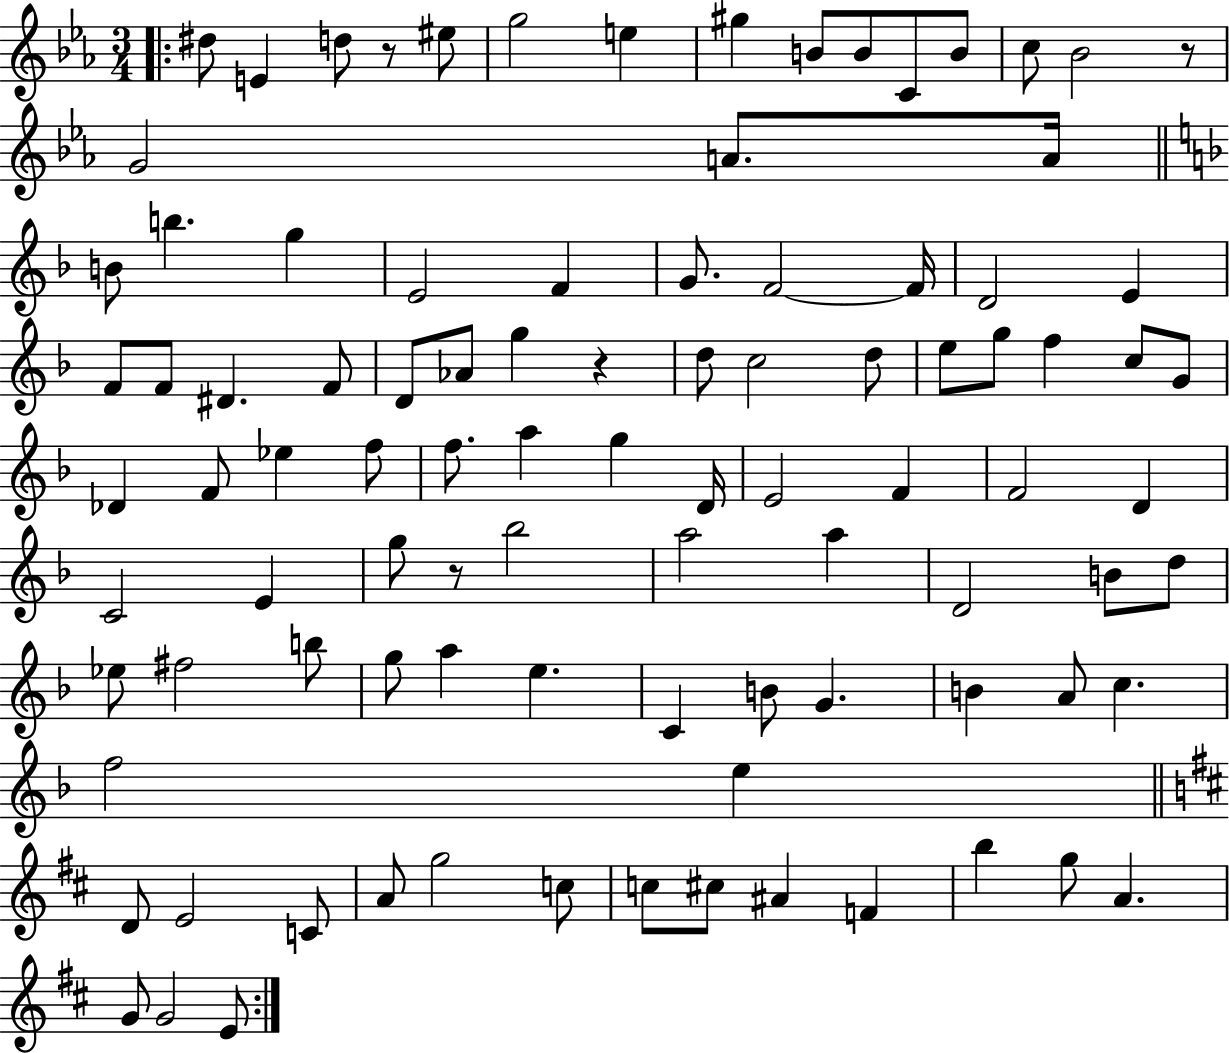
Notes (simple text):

D#5/e E4/q D5/e R/e E#5/e G5/h E5/q G#5/q B4/e B4/e C4/e B4/e C5/e Bb4/h R/e G4/h A4/e. A4/s B4/e B5/q. G5/q E4/h F4/q G4/e. F4/h F4/s D4/h E4/q F4/e F4/e D#4/q. F4/e D4/e Ab4/e G5/q R/q D5/e C5/h D5/e E5/e G5/e F5/q C5/e G4/e Db4/q F4/e Eb5/q F5/e F5/e. A5/q G5/q D4/s E4/h F4/q F4/h D4/q C4/h E4/q G5/e R/e Bb5/h A5/h A5/q D4/h B4/e D5/e Eb5/e F#5/h B5/e G5/e A5/q E5/q. C4/q B4/e G4/q. B4/q A4/e C5/q. F5/h E5/q D4/e E4/h C4/e A4/e G5/h C5/e C5/e C#5/e A#4/q F4/q B5/q G5/e A4/q. G4/e G4/h E4/e